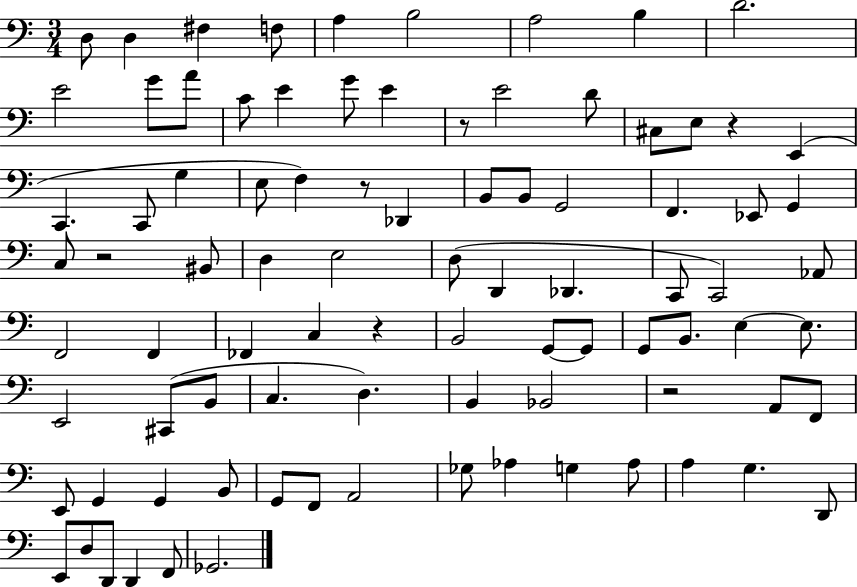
{
  \clef bass
  \numericTimeSignature
  \time 3/4
  \key c \major
  d8 d4 fis4 f8 | a4 b2 | a2 b4 | d'2. | \break e'2 g'8 a'8 | c'8 e'4 g'8 e'4 | r8 e'2 d'8 | cis8 e8 r4 e,4( | \break c,4. c,8 g4 | e8 f4) r8 des,4 | b,8 b,8 g,2 | f,4. ees,8 g,4 | \break c8 r2 bis,8 | d4 e2 | d8( d,4 des,4. | c,8 c,2) aes,8 | \break f,2 f,4 | fes,4 c4 r4 | b,2 g,8~ g,8 | g,8 b,8. e4~ e8. | \break e,2 cis,8( b,8 | c4. d4.) | b,4 bes,2 | r2 a,8 f,8 | \break e,8 g,4 g,4 b,8 | g,8 f,8 a,2 | ges8 aes4 g4 aes8 | a4 g4. d,8 | \break e,8 d8 d,8 d,4 f,8 | ges,2. | \bar "|."
}